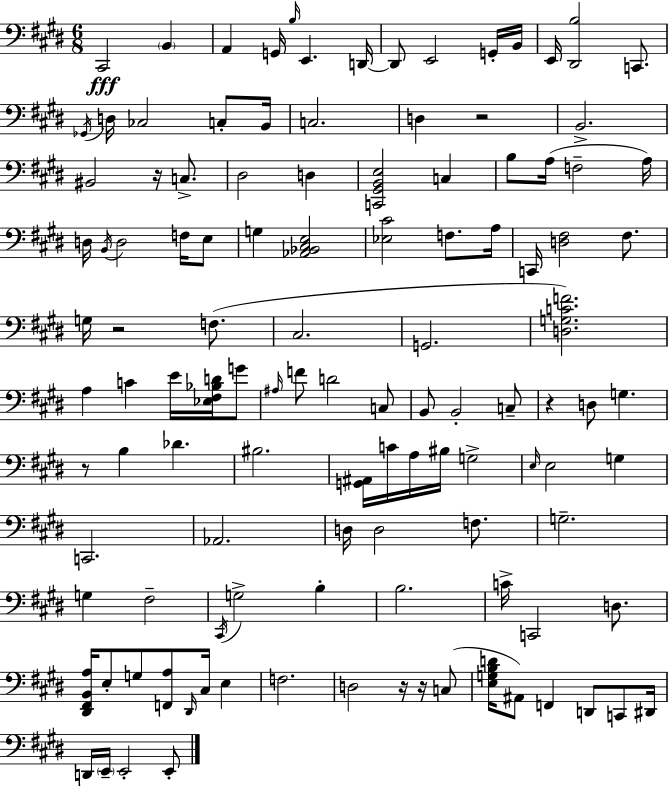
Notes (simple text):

C#2/h B2/q A2/q G2/s {B3/s} E2/q. D2/s D2/e E2/h G2/s B2/s E2/s [D#2,B3]/h C2/e. {Gb2/s} D3/s Cb3/h C3/e B2/s C3/h. D3/q R/h B2/h. B#2/h R/s C3/e. D#3/h D3/q [C2,G#2,B2,E3]/h C3/q B3/e A3/s F3/h A3/s D3/s {B2/s} D3/h F3/s E3/e G3/q [Ab2,Bb2,C#3,E3]/h [Eb3,C#4]/h F3/e. A3/s C2/s [D3,F#3]/h F#3/e. G3/s R/h F3/e. C#3/h. G2/h. [D3,G3,C4,F4]/h. A3/q C4/q E4/s [Eb3,F#3,Bb3,D4]/s G4/e {A#3/s} F4/e D4/h C3/e B2/e B2/h C3/e R/q D3/e G3/q. R/e B3/q Db4/q. B#3/h. [G2,A#2]/s C4/s A3/s B#3/s G3/h {E3/s} E3/h G3/q C2/h. Ab2/h. D3/s D3/h F3/e. G3/h. G3/q F#3/h {C#2/s} G3/h B3/q B3/h. C4/s C2/h D3/e. [D#2,F#2,B2,A3]/s E3/e G3/e [F2,A3]/e {D#2/s} C#3/s E3/q F3/h. D3/h R/s R/s C3/e [E3,G3,B3,D4]/s A#2/e F2/q D2/e C2/e D#2/s D2/s E2/s E2/h E2/e